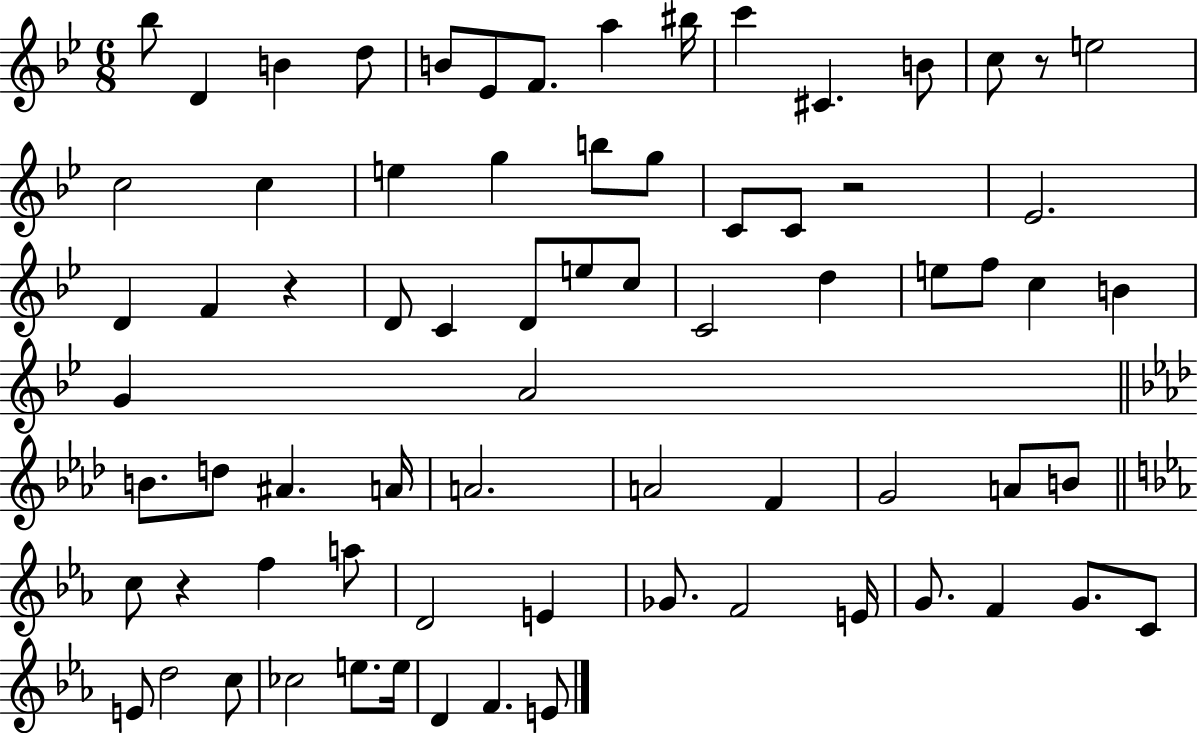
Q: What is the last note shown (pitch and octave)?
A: E4